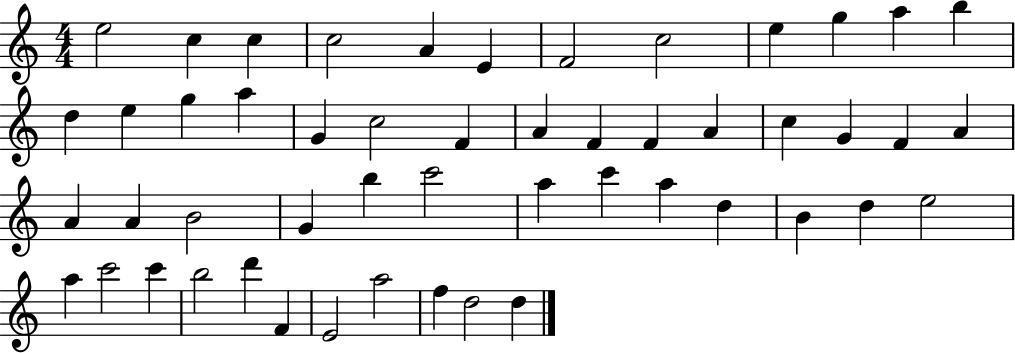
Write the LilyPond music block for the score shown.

{
  \clef treble
  \numericTimeSignature
  \time 4/4
  \key c \major
  e''2 c''4 c''4 | c''2 a'4 e'4 | f'2 c''2 | e''4 g''4 a''4 b''4 | \break d''4 e''4 g''4 a''4 | g'4 c''2 f'4 | a'4 f'4 f'4 a'4 | c''4 g'4 f'4 a'4 | \break a'4 a'4 b'2 | g'4 b''4 c'''2 | a''4 c'''4 a''4 d''4 | b'4 d''4 e''2 | \break a''4 c'''2 c'''4 | b''2 d'''4 f'4 | e'2 a''2 | f''4 d''2 d''4 | \break \bar "|."
}